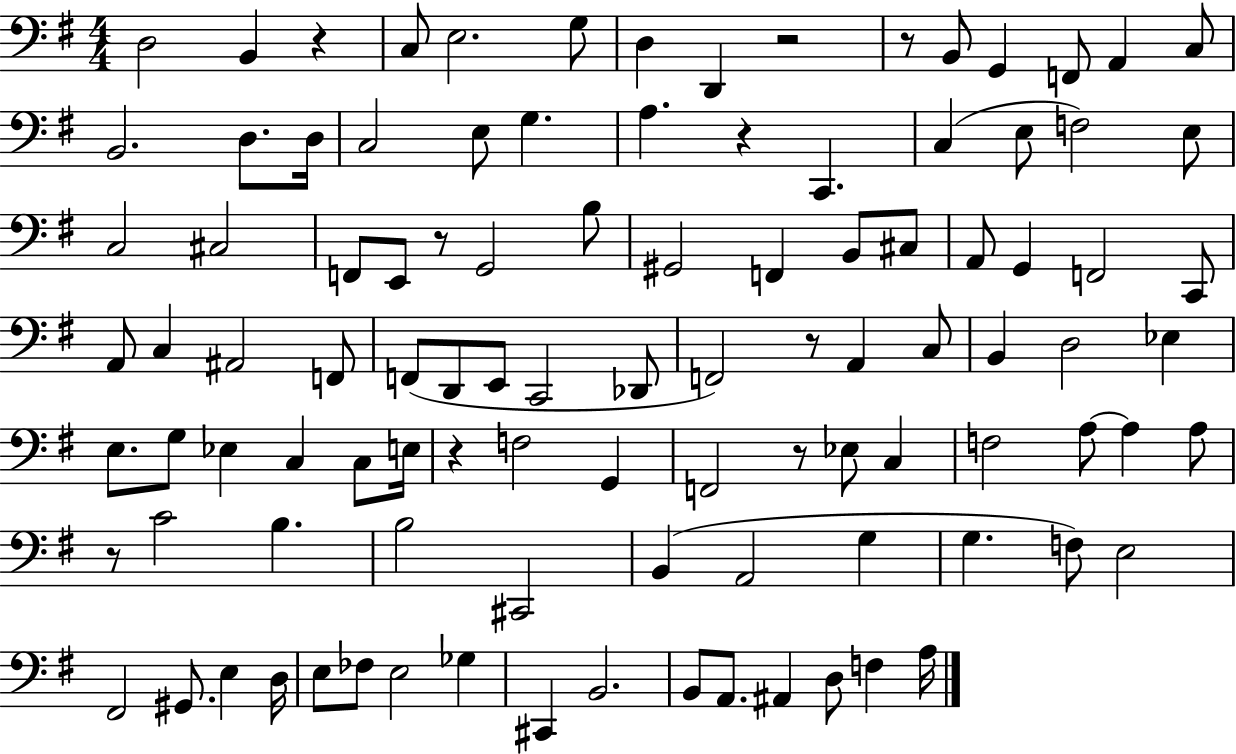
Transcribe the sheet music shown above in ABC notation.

X:1
T:
M:4/4
L:1/8
K:G clef=bass
D,4 B,,2 z2 | C, E,6 G, | D,2 D,,2 z4 | z B,, G,,2 =F,, A,,2 C, |
B,,6 D,3/2 D,/2 | C,4 E, G,3 | A,3 z2 C,,3 | (C,2 E, =F,4) E, |
C,4 ^C,4 | =F,, E,, z G,,4 B, | ^G,,4 =F,,2 B,, ^C, | A,, G,,2 =F,,4 C,, |
A,, C,2 ^A,,4 =F,, | (=F,, D,, E,, C,,4 _D,, | =F,,4) z A,,2 C, | B,,2 D,4 _E,2 |
E,3/2 G, _E,2 C,2 C, =E,/2 | z2 =F,4 G,,2 | =F,,4 z _E, C,2 | =F,4 A,- A,2 A, |
z C4 B,3 | B,4 ^C,,4 | (B,,2 A,,4 G,2 | G,3 =F,) E,4 |
F,,4 ^G,,3/2 E,2 D,/2 | E, _F, E,4 _G,2 | ^C,,2 B,,6 | B,, A,,3/2 ^A,,2 D, =F,2 =A,/2 |]